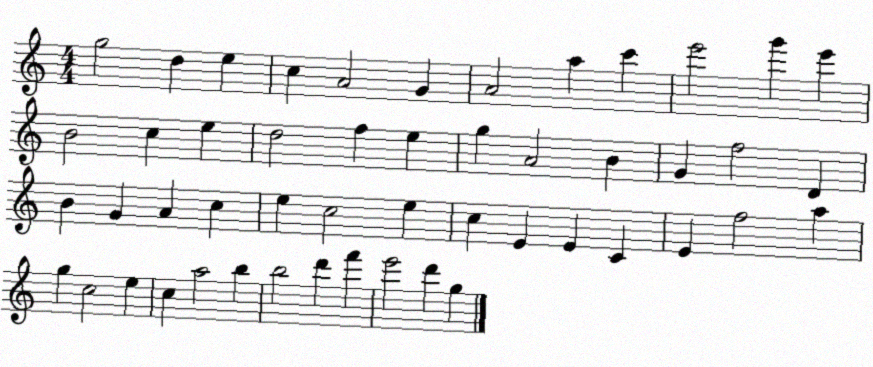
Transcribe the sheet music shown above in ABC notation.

X:1
T:
M:4/4
L:1/8
K:C
g4 d2 e2 | c2 A4 G2 | A4 a2 c'2 | e'4 g'2 e'2 |
B4 c2 e2 | d4 f2 e2 | g2 A4 B2 | G2 f4 D2 |
B2 G2 A2 c2 | e2 c4 e2 | c2 E2 E2 C2 | E2 f4 a2 |
g2 c4 e2 | c2 a4 b2 | b4 d'2 f'2 | e'4 d'2 g2 |]